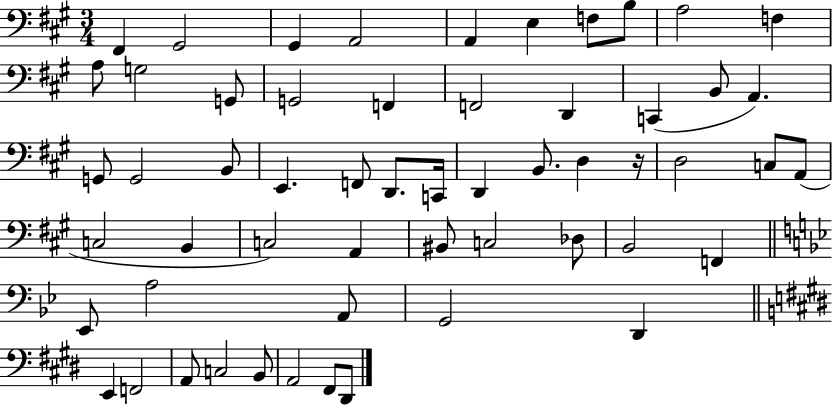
{
  \clef bass
  \numericTimeSignature
  \time 3/4
  \key a \major
  fis,4 gis,2 | gis,4 a,2 | a,4 e4 f8 b8 | a2 f4 | \break a8 g2 g,8 | g,2 f,4 | f,2 d,4 | c,4( b,8 a,4.) | \break g,8 g,2 b,8 | e,4. f,8 d,8. c,16 | d,4 b,8. d4 r16 | d2 c8 a,8( | \break c2 b,4 | c2) a,4 | bis,8 c2 des8 | b,2 f,4 | \break \bar "||" \break \key bes \major ees,8 a2 a,8 | g,2 d,4 | \bar "||" \break \key e \major e,4 f,2 | a,8 c2 b,8 | a,2 fis,8 dis,8 | \bar "|."
}